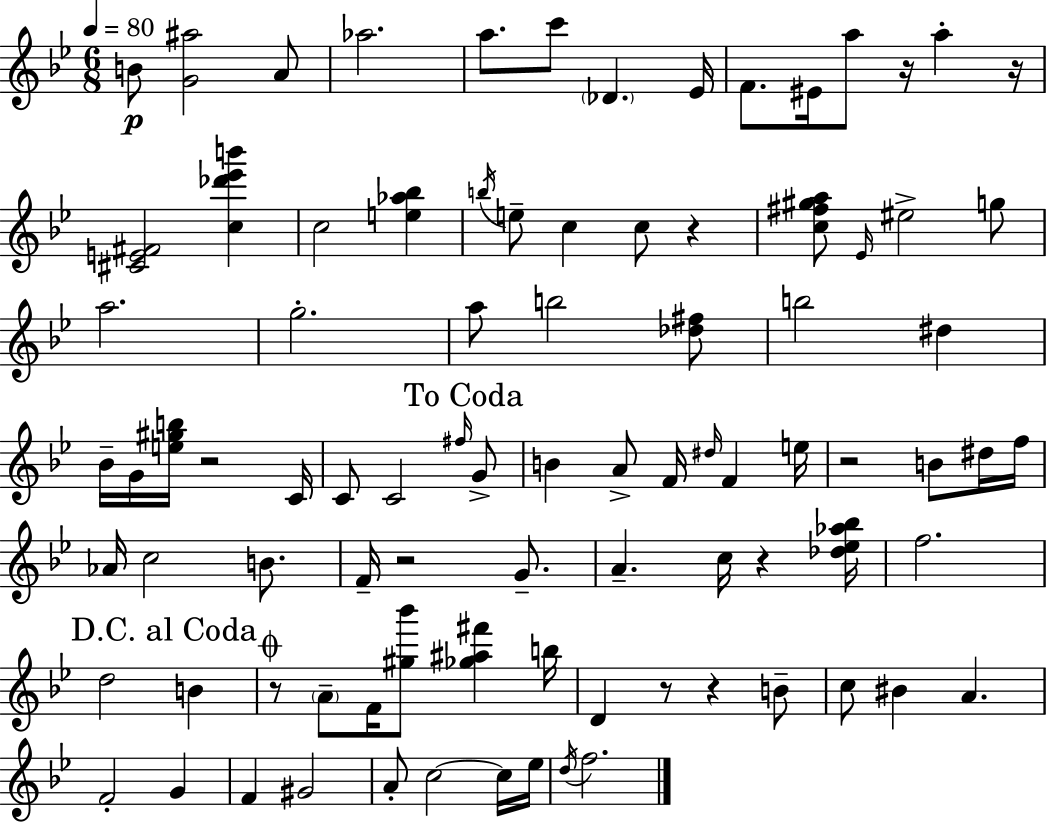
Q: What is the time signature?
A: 6/8